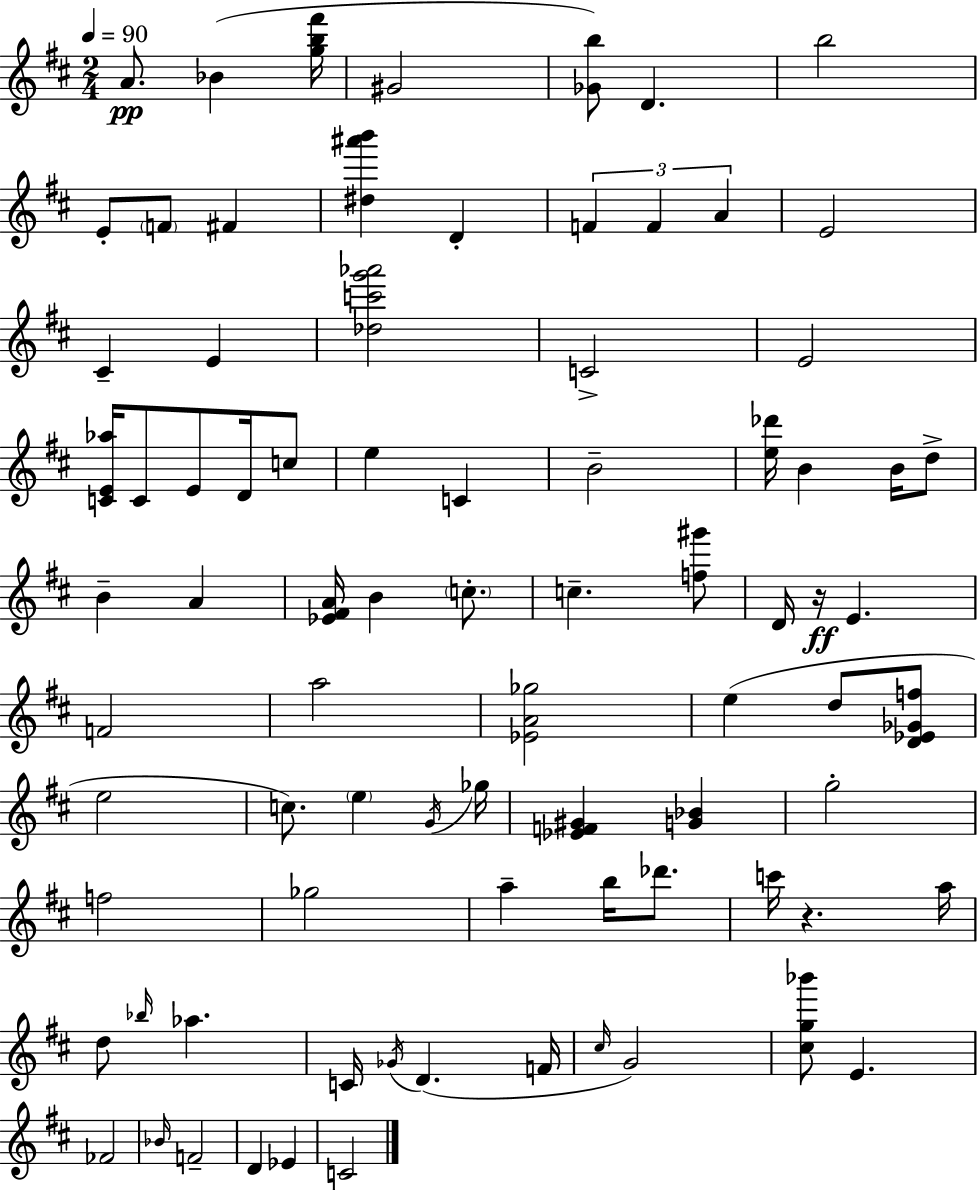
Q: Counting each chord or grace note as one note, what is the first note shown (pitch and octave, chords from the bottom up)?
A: A4